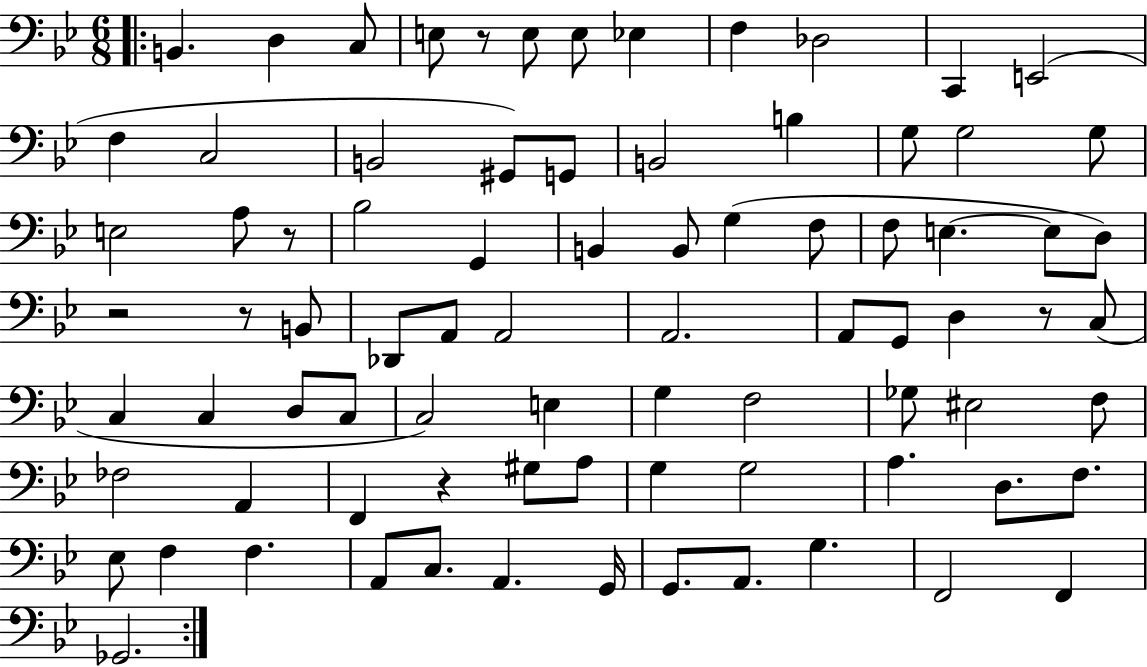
B2/q. D3/q C3/e E3/e R/e E3/e E3/e Eb3/q F3/q Db3/h C2/q E2/h F3/q C3/h B2/h G#2/e G2/e B2/h B3/q G3/e G3/h G3/e E3/h A3/e R/e Bb3/h G2/q B2/q B2/e G3/q F3/e F3/e E3/q. E3/e D3/e R/h R/e B2/e Db2/e A2/e A2/h A2/h. A2/e G2/e D3/q R/e C3/e C3/q C3/q D3/e C3/e C3/h E3/q G3/q F3/h Gb3/e E#3/h F3/e Fb3/h A2/q F2/q R/q G#3/e A3/e G3/q G3/h A3/q. D3/e. F3/e. Eb3/e F3/q F3/q. A2/e C3/e. A2/q. G2/s G2/e. A2/e. G3/q. F2/h F2/q Gb2/h.